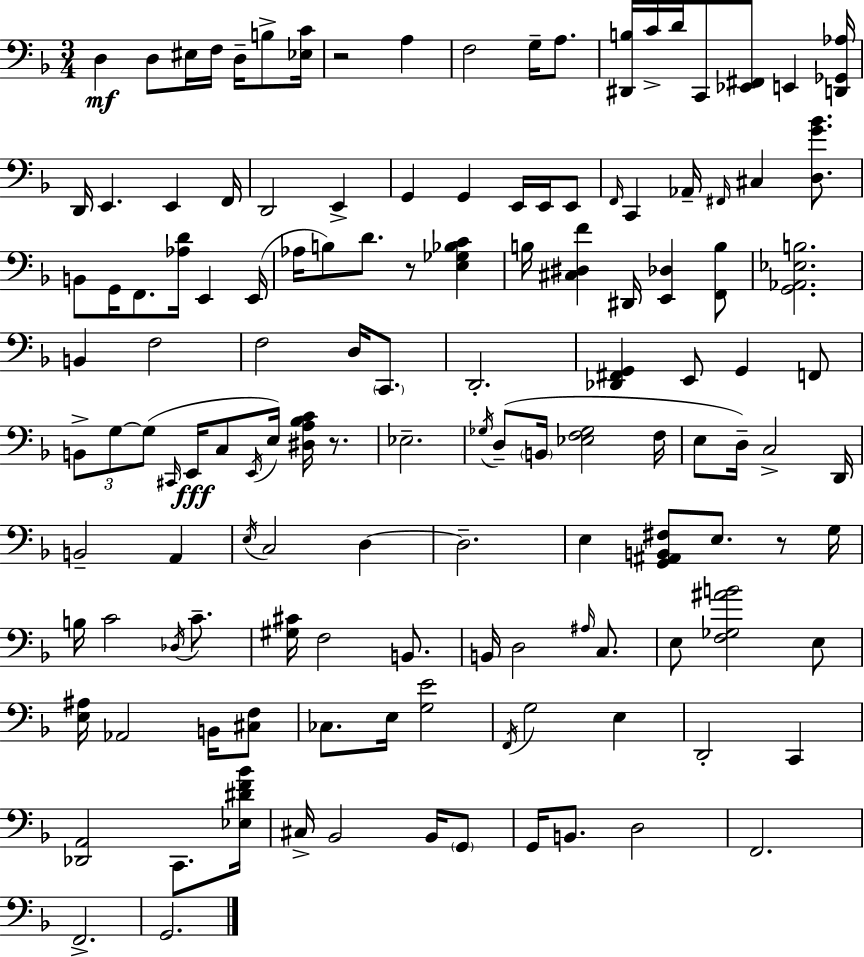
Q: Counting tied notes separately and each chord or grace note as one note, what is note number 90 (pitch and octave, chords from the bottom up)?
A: G3